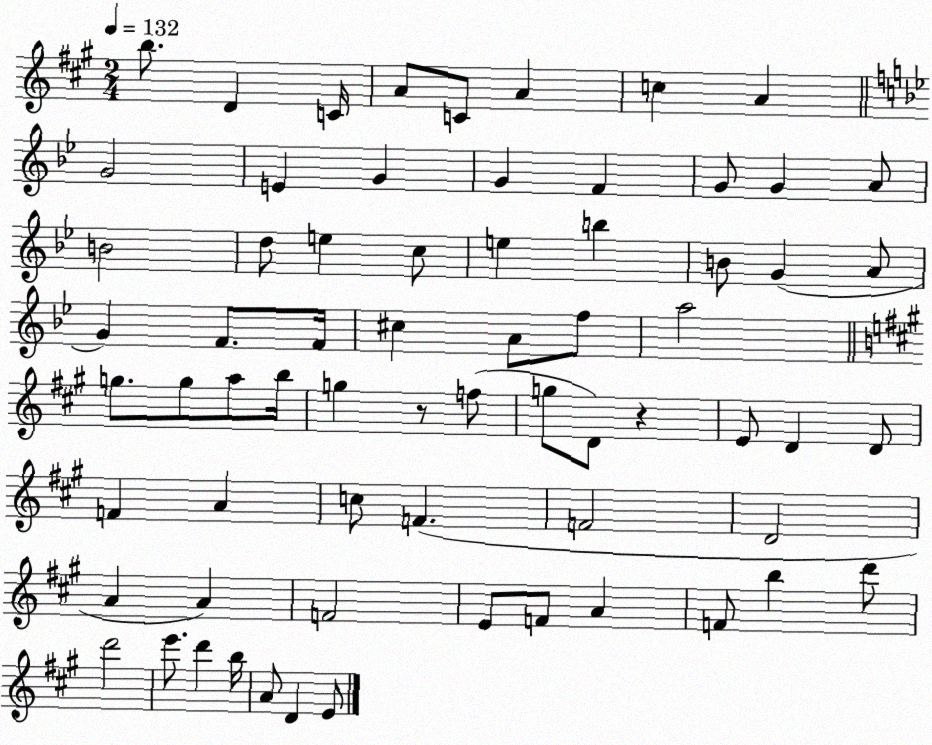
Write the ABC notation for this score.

X:1
T:
M:2/4
L:1/8
Q:1/4=132
K:A
b3/2 D2 =C/2 | A =C A2 | =c2 A2 ||
K:Bb
G4 | =E2 G2 | G2 F2 | G G2 A |
=B4 | d =e2 c | =e2 =b2 | =B (G2 A |
G2) F3/2 F/2 | ^c2 A f | a4 ||
K:A
=g3/2 =g a b/2 | =g2 z (=f | =g D) z2 | E D2 D |
=F2 A2 | =c (=F3 | =F4 | D4 |
A2 A2) | =F4 | E =F A2 | =F b2 d' |
d'4 | e'3/2 d'2 b/2 | A D2 E |]